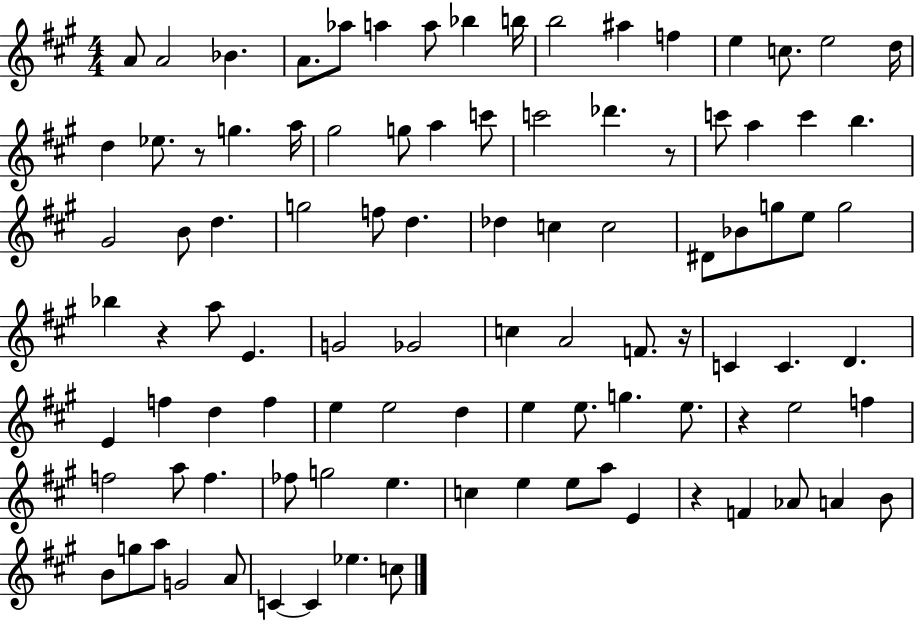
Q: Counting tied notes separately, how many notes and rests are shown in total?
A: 98